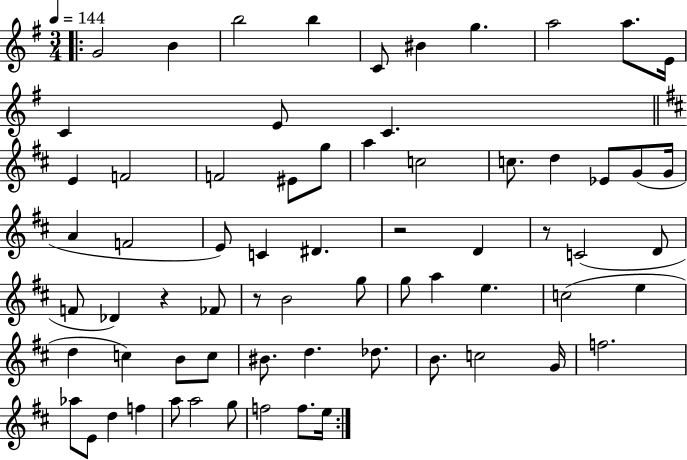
{
  \clef treble
  \numericTimeSignature
  \time 3/4
  \key g \major
  \tempo 4 = 144
  \repeat volta 2 { \bar ".|:" g'2 b'4 | b''2 b''4 | c'8 bis'4 g''4. | a''2 a''8. e'16 | \break c'4 e'8 c'4. | \bar "||" \break \key b \minor e'4 f'2 | f'2 eis'8 g''8 | a''4 c''2 | c''8. d''4 ees'8 g'8( g'16 | \break a'4 f'2 | e'8) c'4 dis'4. | r2 d'4 | r8 c'2( d'8 | \break f'8 des'4) r4 fes'8 | r8 b'2 g''8 | g''8 a''4 e''4. | c''2( e''4 | \break d''4 c''4) b'8 c''8 | bis'8. d''4. des''8. | b'8. c''2 g'16 | f''2. | \break aes''8 e'8 d''4 f''4 | a''8 a''2 g''8 | f''2 f''8. e''16 | }
}